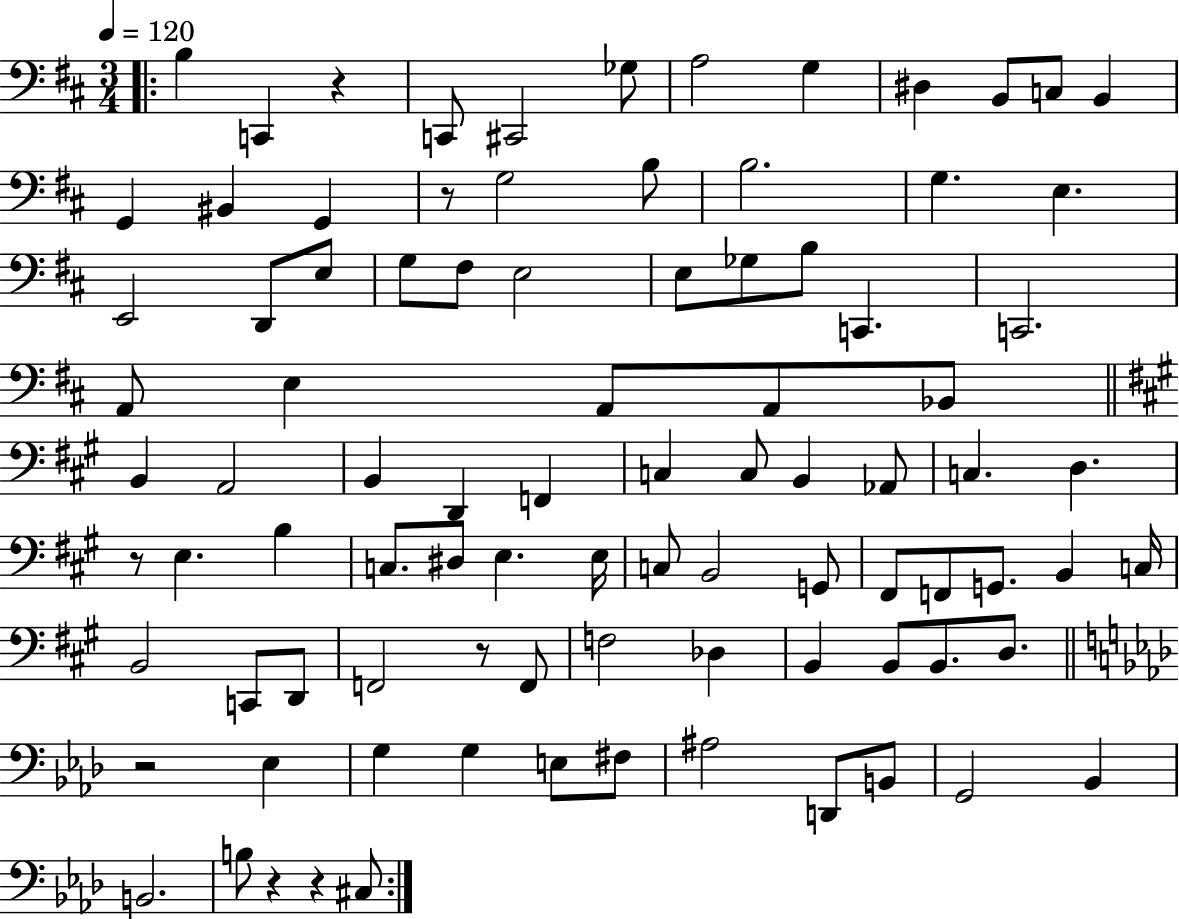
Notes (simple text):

B3/q C2/q R/q C2/e C#2/h Gb3/e A3/h G3/q D#3/q B2/e C3/e B2/q G2/q B#2/q G2/q R/e G3/h B3/e B3/h. G3/q. E3/q. E2/h D2/e E3/e G3/e F#3/e E3/h E3/e Gb3/e B3/e C2/q. C2/h. A2/e E3/q A2/e A2/e Bb2/e B2/q A2/h B2/q D2/q F2/q C3/q C3/e B2/q Ab2/e C3/q. D3/q. R/e E3/q. B3/q C3/e. D#3/e E3/q. E3/s C3/e B2/h G2/e F#2/e F2/e G2/e. B2/q C3/s B2/h C2/e D2/e F2/h R/e F2/e F3/h Db3/q B2/q B2/e B2/e. D3/e. R/h Eb3/q G3/q G3/q E3/e F#3/e A#3/h D2/e B2/e G2/h Bb2/q B2/h. B3/e R/q R/q C#3/e